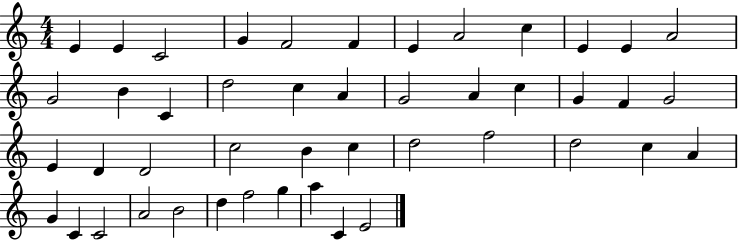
X:1
T:
M:4/4
L:1/8
K:C
E2 E2 C4 | G2 F4 F2 | E2 A4 c2 | E2 E2 A4 |
G4 B2 C2 | d4 c2 A2 | G4 A2 c2 | G2 F2 G4 |
E2 D2 D4 | c4 B2 c2 | d4 f4 | d4 c2 A2 |
G2 C2 C4 | A4 B4 | d2 f4 g2 | a2 C2 E4 |]